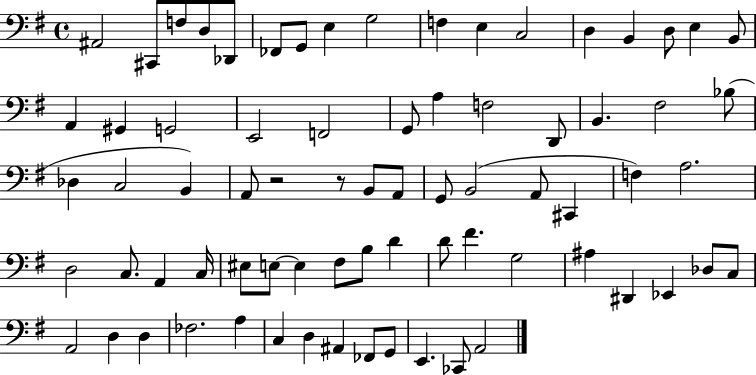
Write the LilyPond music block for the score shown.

{
  \clef bass
  \time 4/4
  \defaultTimeSignature
  \key g \major
  ais,2 cis,8 f8 d8 des,8 | fes,8 g,8 e4 g2 | f4 e4 c2 | d4 b,4 d8 e4 b,8 | \break a,4 gis,4 g,2 | e,2 f,2 | g,8 a4 f2 d,8 | b,4. fis2 bes8( | \break des4 c2 b,4) | a,8 r2 r8 b,8 a,8 | g,8 b,2( a,8 cis,4 | f4) a2. | \break d2 c8. a,4 c16 | eis8 e8~ e4 fis8 b8 d'4 | d'8 fis'4. g2 | ais4 dis,4 ees,4 des8 c8 | \break a,2 d4 d4 | fes2. a4 | c4 d4 ais,4 fes,8 g,8 | e,4. ces,8 a,2 | \break \bar "|."
}